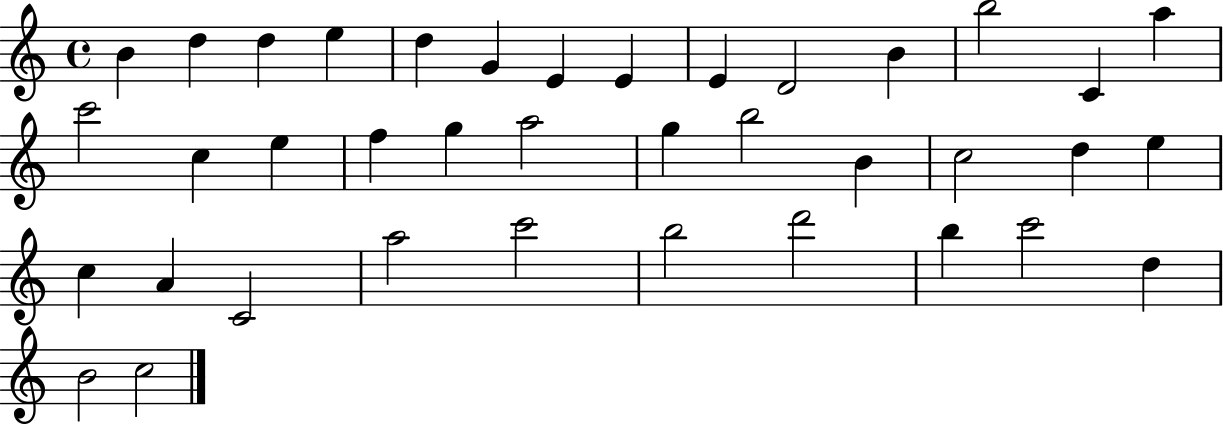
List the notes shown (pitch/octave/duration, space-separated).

B4/q D5/q D5/q E5/q D5/q G4/q E4/q E4/q E4/q D4/h B4/q B5/h C4/q A5/q C6/h C5/q E5/q F5/q G5/q A5/h G5/q B5/h B4/q C5/h D5/q E5/q C5/q A4/q C4/h A5/h C6/h B5/h D6/h B5/q C6/h D5/q B4/h C5/h